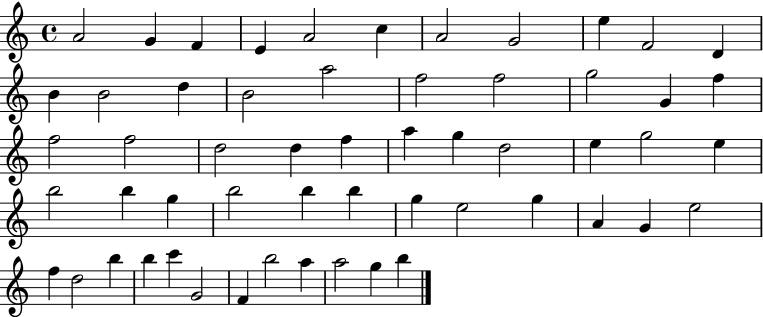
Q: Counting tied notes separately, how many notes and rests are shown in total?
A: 56